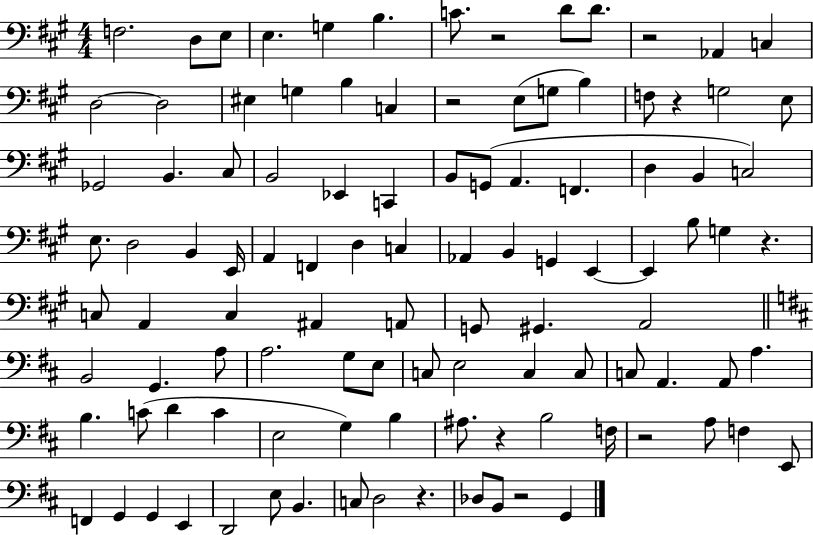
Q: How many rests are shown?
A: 9